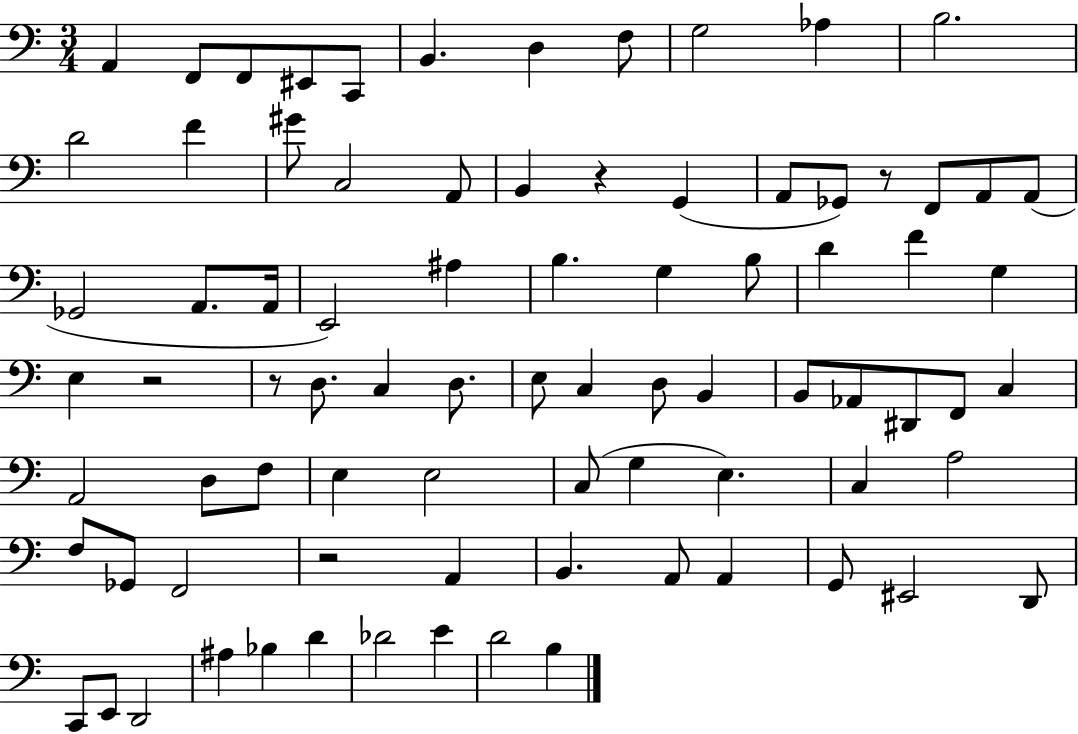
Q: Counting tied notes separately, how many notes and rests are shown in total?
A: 82